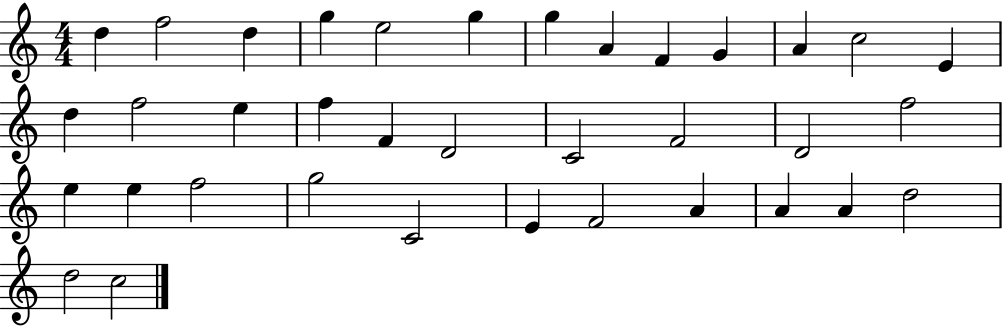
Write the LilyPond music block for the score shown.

{
  \clef treble
  \numericTimeSignature
  \time 4/4
  \key c \major
  d''4 f''2 d''4 | g''4 e''2 g''4 | g''4 a'4 f'4 g'4 | a'4 c''2 e'4 | \break d''4 f''2 e''4 | f''4 f'4 d'2 | c'2 f'2 | d'2 f''2 | \break e''4 e''4 f''2 | g''2 c'2 | e'4 f'2 a'4 | a'4 a'4 d''2 | \break d''2 c''2 | \bar "|."
}